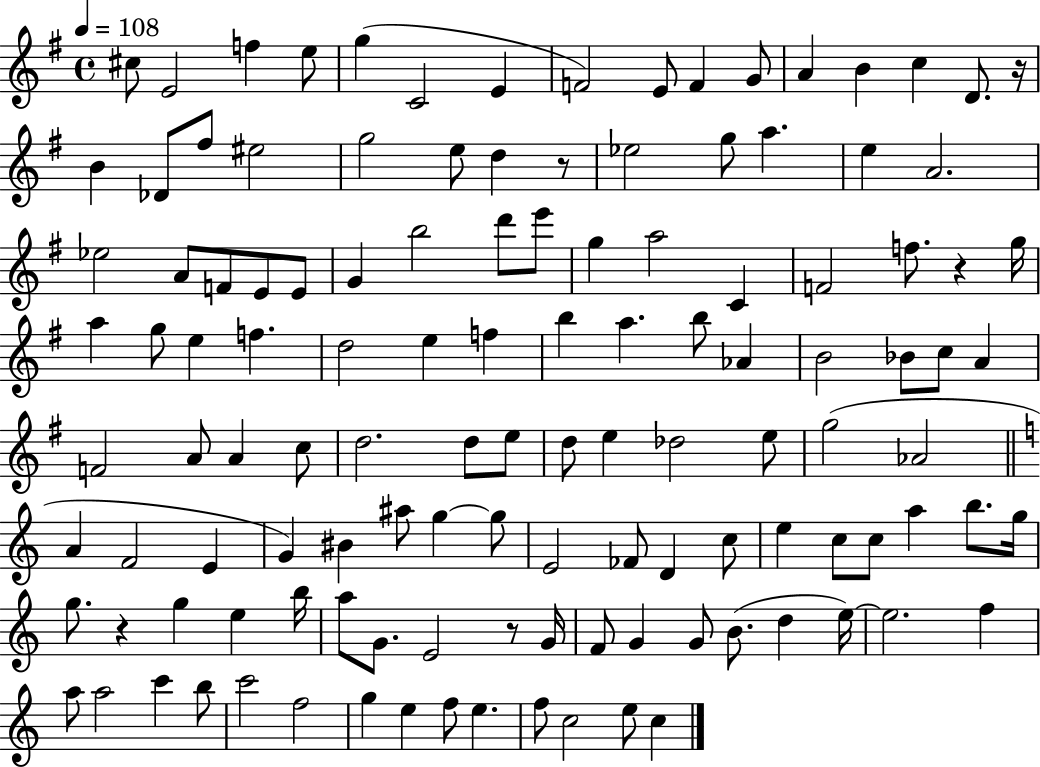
X:1
T:
M:C
L:1/8
Q:1/4=108
K:G
^c E4 =f2 e | (g2 C4 E2 | =F4) E =F2 G | A2 B2 c2 D3/2 z/2 |
B2 _D f ^e4 | g4 e d2 z | _e4 g a3 | e2 A6 |
_e4 A =F =E =E | G2 b4 d' e' | g2 a4 C2 | =F4 =f3/2 z2 g/2 |
a2 g e2 =f3 | d4 e2 =f2 | b2 a3 b _A2 | B4 _B c A2 |
=F4 A A2 c | d6 d e | d e2 _d4 e | (g4 _A4 ||
K:Am
A2 F4 E2 | G2) ^B2 ^a g2- g | E4 _F D2 c | e2 c c a2 b3/2 g/2 |
g3/2 z2 g2 e2 b/2 | a G3/2 E4 z G/2 | F G2 G (B3/2 d2 e/2-) | e6 f2 |
a a4 c'2 b | c'4 f4 | g2 e2 f e3 | f c4 e c2 |]